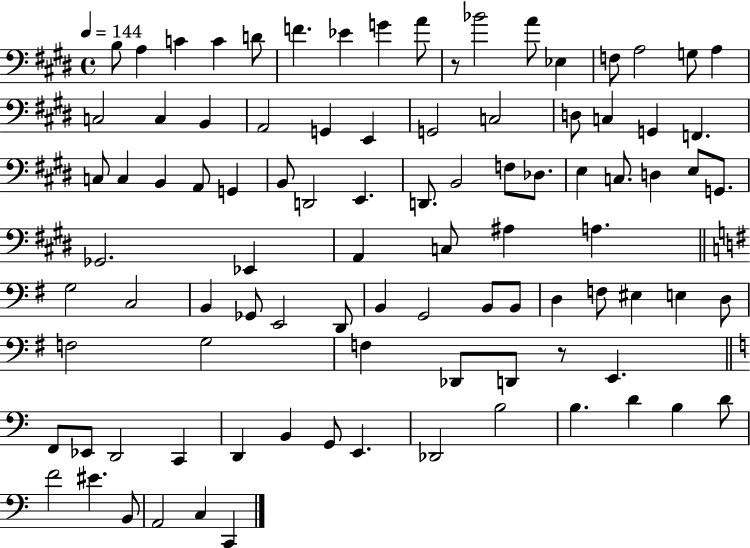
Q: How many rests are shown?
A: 2